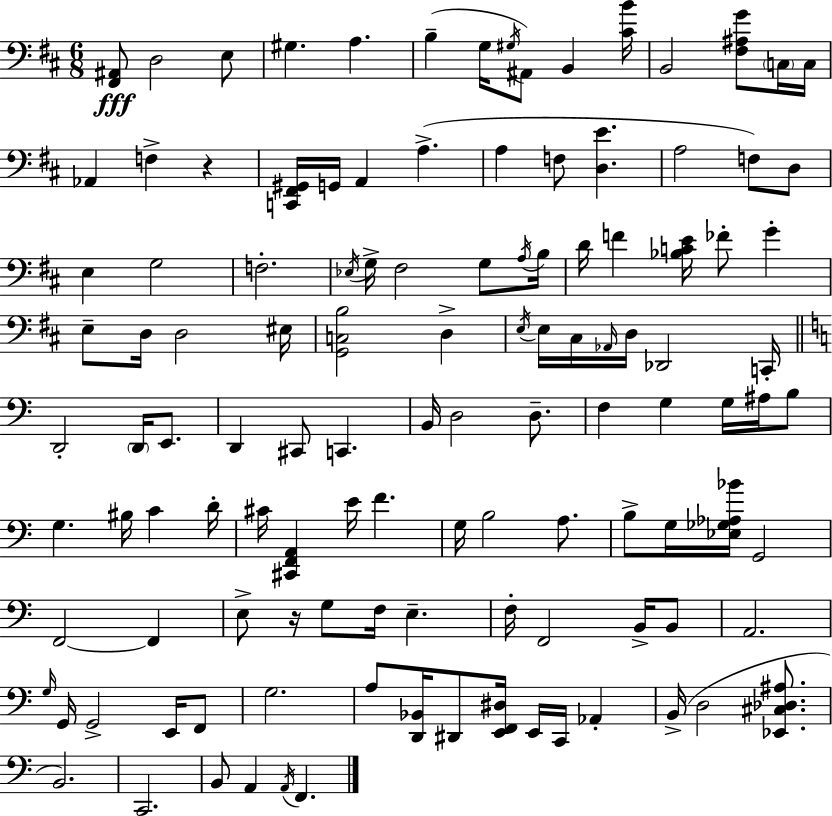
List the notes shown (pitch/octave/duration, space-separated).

[F#2,A#2]/e D3/h E3/e G#3/q. A3/q. B3/q G3/s {G#3/s} A#2/e B2/q [C#4,B4]/s B2/h [F#3,A#3,G4]/e C3/s C3/s Ab2/q F3/q R/q [C2,F#2,G#2]/s G2/s A2/q A3/q. A3/q F3/e [D3,E4]/q. A3/h F3/e D3/e E3/q G3/h F3/h. {Eb3/s} G3/s F#3/h G3/e {A3/s} B3/s D4/s F4/q [Bb3,C4,E4]/s Fb4/e G4/q E3/e D3/s D3/h E#3/s [G2,C3,B3]/h D3/q {E3/s} E3/s C#3/s {Ab2/s} D3/s Db2/h C2/s D2/h D2/s E2/e. D2/q C#2/e C2/q. B2/s D3/h D3/e. F3/q G3/q G3/s A#3/s B3/e G3/q. B#3/s C4/q D4/s C#4/s [C#2,F2,A2]/q E4/s F4/q. G3/s B3/h A3/e. B3/e G3/s [Eb3,Gb3,Ab3,Bb4]/s G2/h F2/h F2/q E3/e R/s G3/e F3/s E3/q. F3/s F2/h B2/s B2/e A2/h. {G3/s} G2/s G2/h E2/s F2/e G3/h. A3/e [D2,Bb2]/s D#2/e [E2,F2,D#3]/s E2/s C2/s Ab2/q B2/s D3/h [Eb2,C#3,Db3,A#3]/e. B2/h. C2/h. B2/e A2/q {A2/s} F2/q.